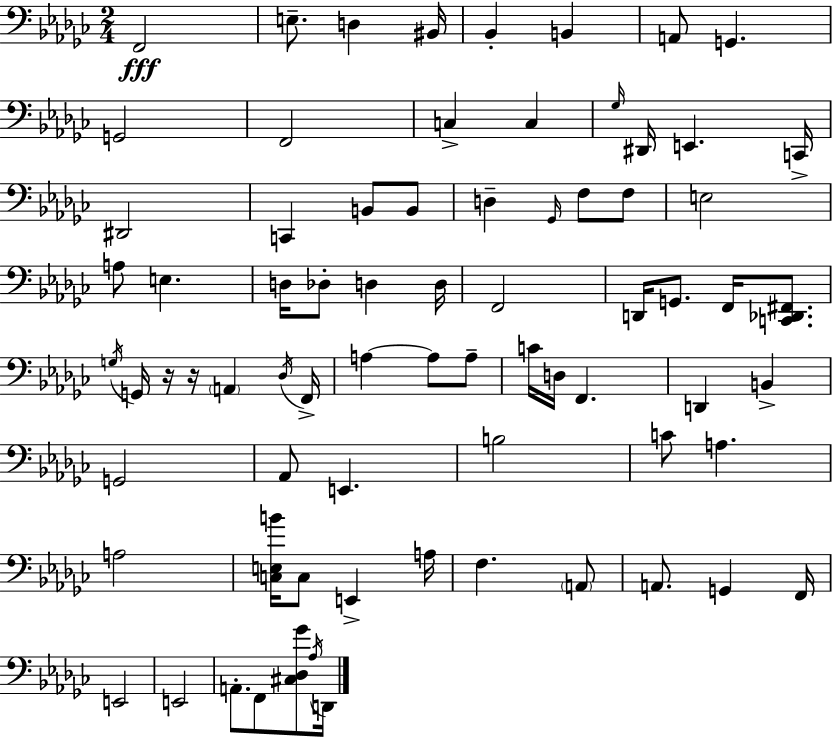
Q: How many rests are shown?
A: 2